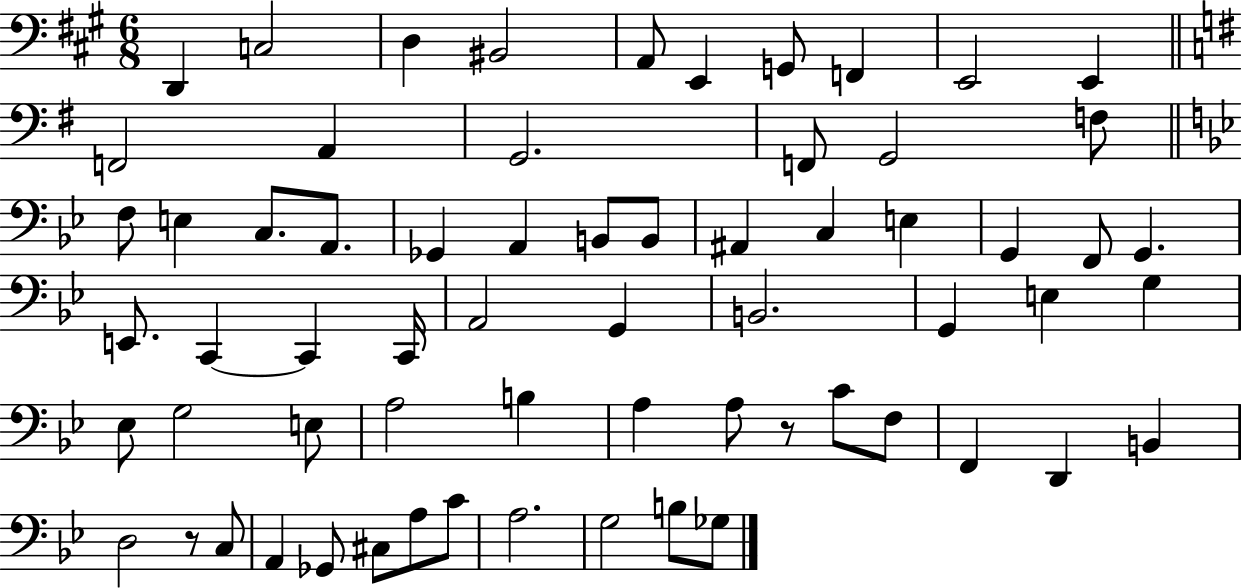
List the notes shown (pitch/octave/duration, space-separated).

D2/q C3/h D3/q B#2/h A2/e E2/q G2/e F2/q E2/h E2/q F2/h A2/q G2/h. F2/e G2/h F3/e F3/e E3/q C3/e. A2/e. Gb2/q A2/q B2/e B2/e A#2/q C3/q E3/q G2/q F2/e G2/q. E2/e. C2/q C2/q C2/s A2/h G2/q B2/h. G2/q E3/q G3/q Eb3/e G3/h E3/e A3/h B3/q A3/q A3/e R/e C4/e F3/e F2/q D2/q B2/q D3/h R/e C3/e A2/q Gb2/e C#3/e A3/e C4/e A3/h. G3/h B3/e Gb3/e